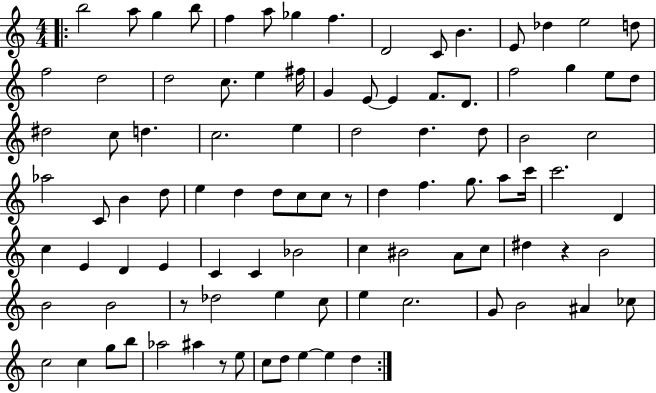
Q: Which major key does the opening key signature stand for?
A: C major